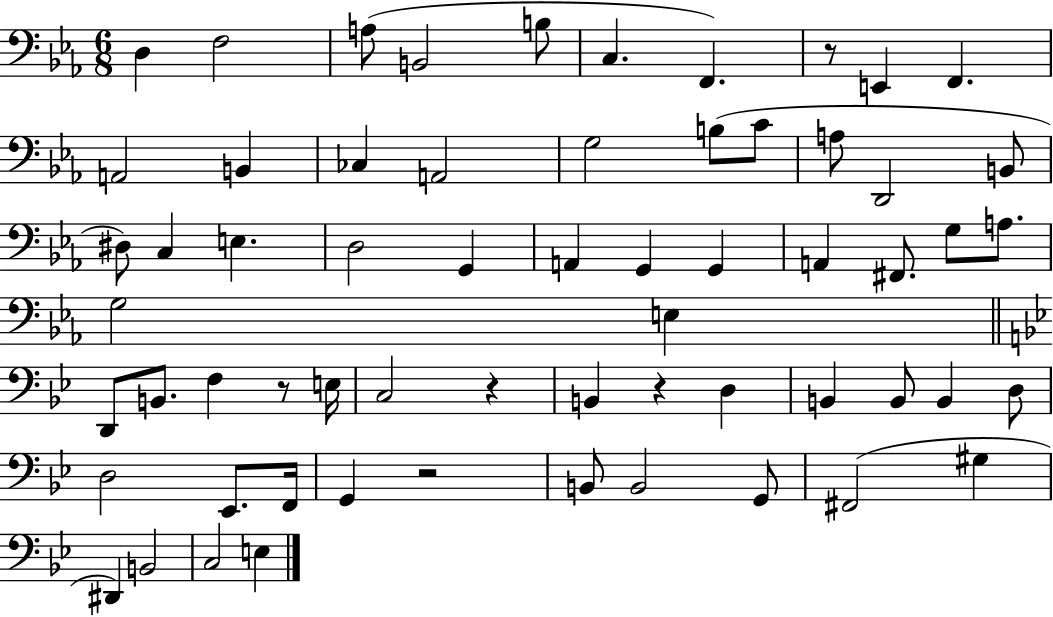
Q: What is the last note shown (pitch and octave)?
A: E3